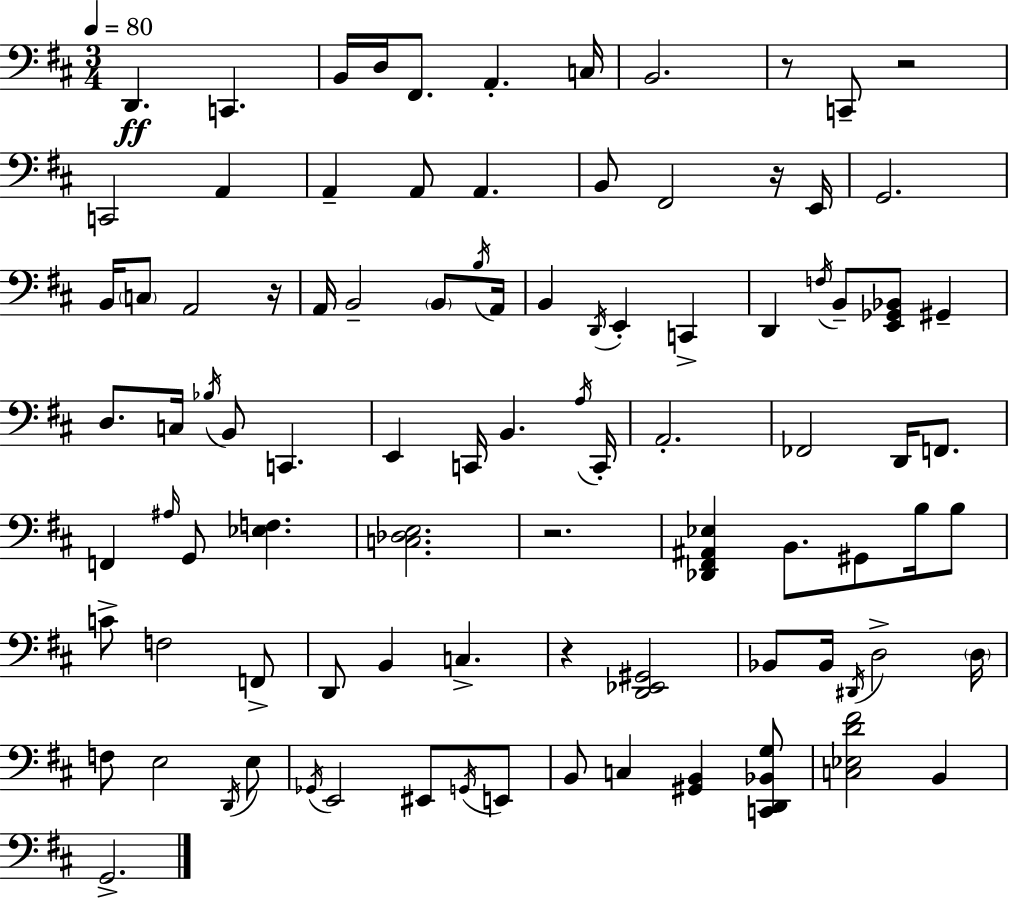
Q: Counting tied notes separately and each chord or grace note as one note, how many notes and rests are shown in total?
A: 93